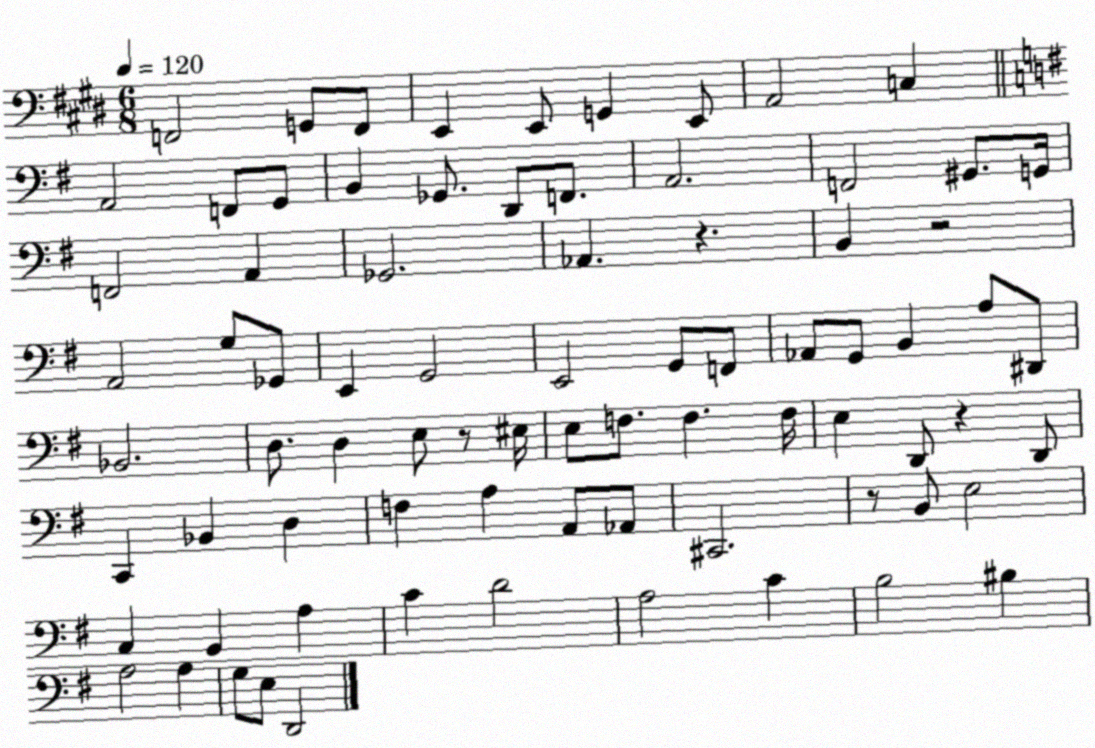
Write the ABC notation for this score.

X:1
T:
M:6/8
L:1/8
Q:1/4=120
K:E clef=bass
=F,,4 =G,, =F,, | E,,2 E,, =G,,2 E,, | A,,4 =C,2 ||
K:G clef=bass
A,,4 =F,, G,, | B,,2 _G,,3/2 D,, =F,,3/2 | A,,6 | =F,,4 ^G,,3/2 =G,,/2 |
=F,,4 A,,2 | _G,,6 | _A,,3 z3 | B,,2 z4 |
A,,4 G, _G,, | E,,2 G,,4 | E,,4 G,, =F,, | _A,, G,, B,,2 =A, ^D,, |
_B,,6 | D,3/2 D,2 E, z ^E,/2 | E, =F,3/2 =F,3 =F,/2 | E,2 D,, z2 D,, |
C,,2 _B,,2 D,2 | =F,2 A,2 A,, _A,, | ^C,,6 | z B,, E,4 |
C,2 B,,2 A,2 | C2 D4 | A,4 C2 | B,4 ^B,2 |
A,4 A,2 | G, E, D,,4 |]